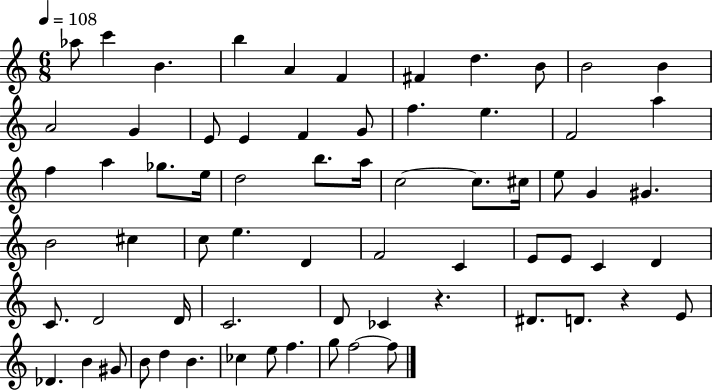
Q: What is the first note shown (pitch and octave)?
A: Ab5